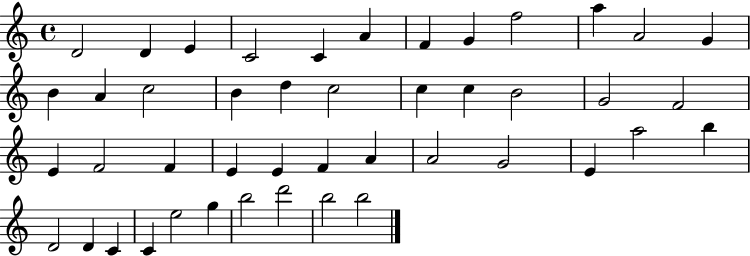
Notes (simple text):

D4/h D4/q E4/q C4/h C4/q A4/q F4/q G4/q F5/h A5/q A4/h G4/q B4/q A4/q C5/h B4/q D5/q C5/h C5/q C5/q B4/h G4/h F4/h E4/q F4/h F4/q E4/q E4/q F4/q A4/q A4/h G4/h E4/q A5/h B5/q D4/h D4/q C4/q C4/q E5/h G5/q B5/h D6/h B5/h B5/h